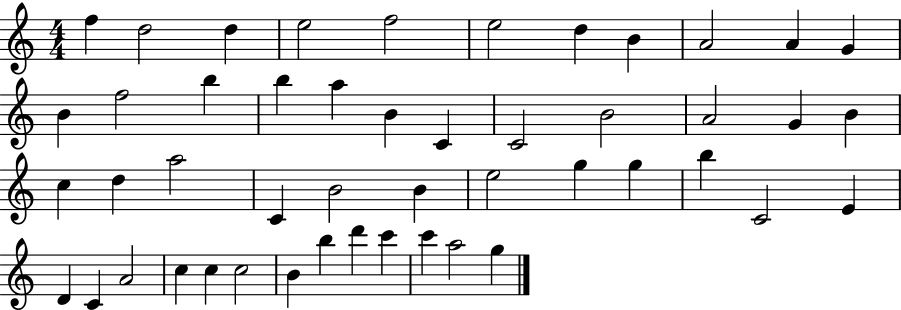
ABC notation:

X:1
T:
M:4/4
L:1/8
K:C
f2 d4 d2 | e4 f4 | e4 d2 B2 | A4 A2 G2 |
B2 f4 b2 | b2 a2 B2 C2 | C4 B4 | A4 G2 B2 |
c2 d2 a4 | C2 B4 B2 | e4 g2 g2 | b2 C4 E2 |
D2 C2 A4 | c2 c2 c4 | B2 b2 d'2 c'2 | c'2 a4 g2 |]